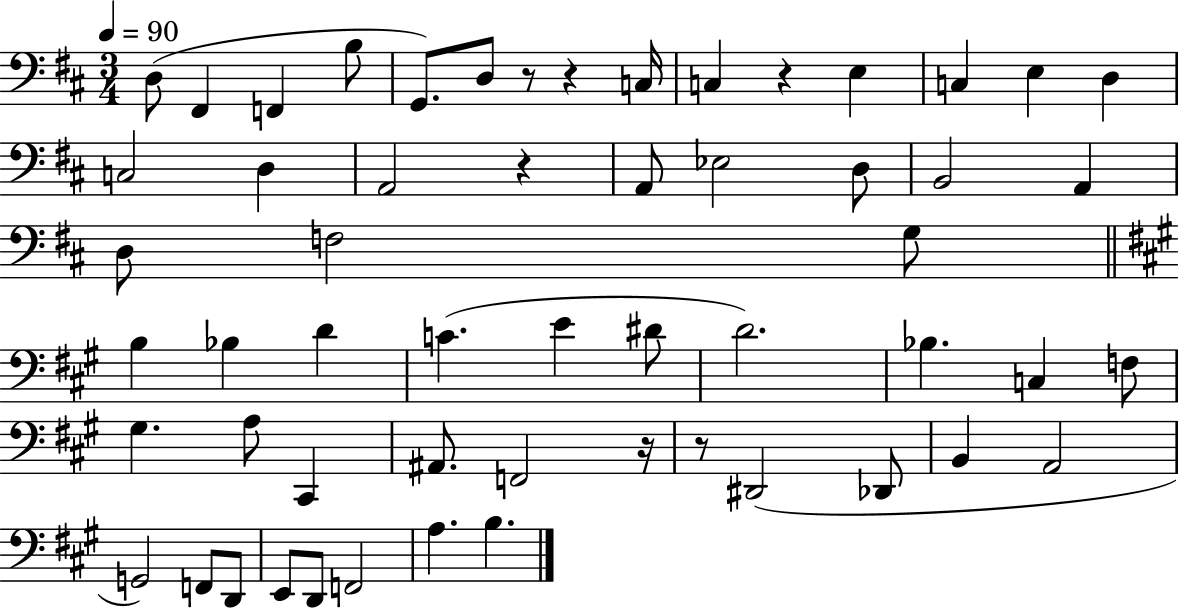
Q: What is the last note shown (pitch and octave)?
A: B3